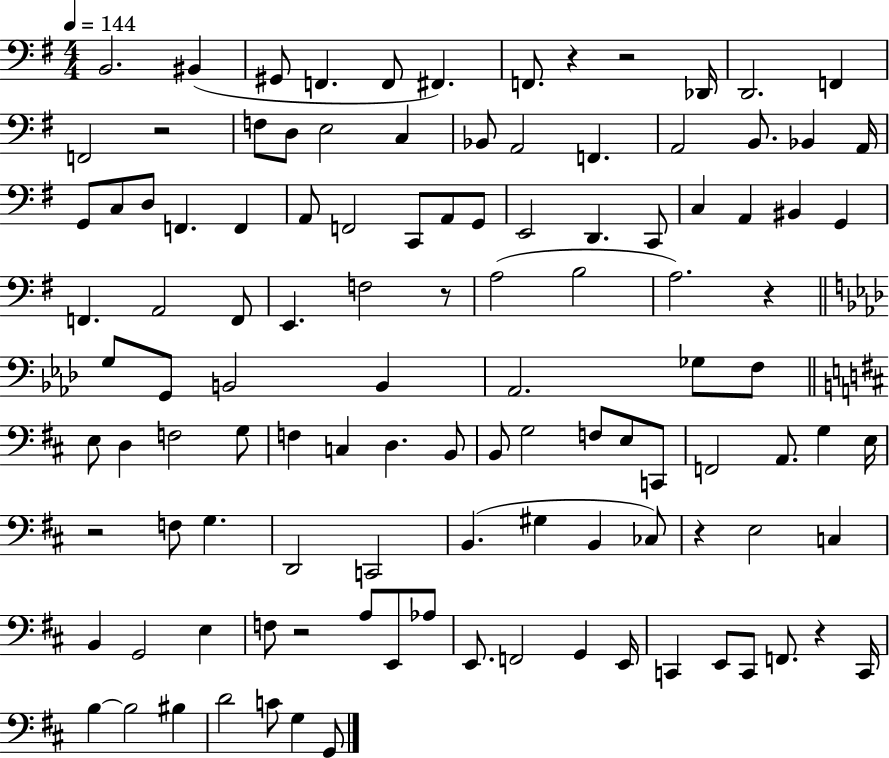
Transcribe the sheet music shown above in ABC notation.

X:1
T:
M:4/4
L:1/8
Q:1/4=144
K:G clef=bass
B,,6 (^B,,2 | ^G,, =F,,3 =F,, ^F,,3) | =F,,3/2 z2 z4 _D,,/2 | D,,6 =F,,2 |
=F,,4 z4 | =F, D, E,4 C,2 | _B,, A,,4 =F,,3 | A,,4 B,,3/2 _B,,2 A,,/2 |
G,, C, D, =F,,3 =F,,2 | A,, =F,,4 C,, A,, G,, | E,,4 D,,3 C,, | C,2 A,,2 ^B,,2 G,,2 |
=F,,3 A,,4 =F,, | E,,3 =F,4 z | (A,4 B,4 | A,6) z2 ||
K:Fm clef=bass
G, G,, =B,,4 =B,,2 | A,,6 _G, F, ||
K:D clef=bass
E, D,2 =F,4 G, | =F,2 =C,2 D,3 B,, | B,, G,4 =F, E, =C,, | =F,,4 A,,3/2 G,2 E,/2 |
z4 =F, G,3 | D,,4 =C,,4 | (B,,3 ^G,2 B,,2 _C,) | z2 E,4 =C,2 |
B,,2 G,,4 E,2 | =F, z4 A, E,, _A, | E,,3/2 =F,,4 G,,2 E,,/2 | =C,,2 E,, =C,, =F,,3/2 z2 =C,,/2 |
B,2- B,4 ^B,2 | D4 =C G,2 G,, |]